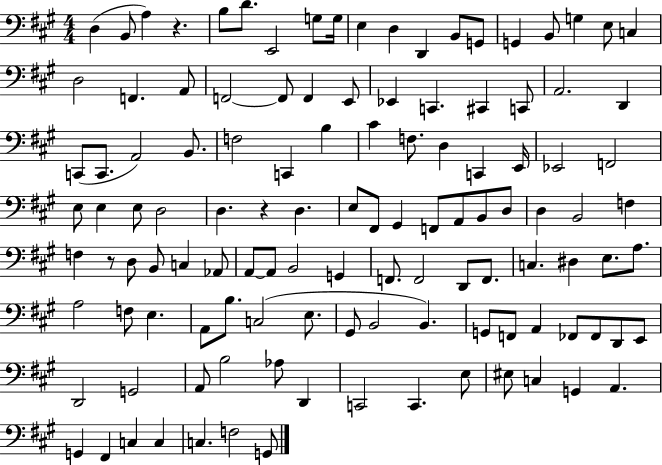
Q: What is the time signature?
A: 4/4